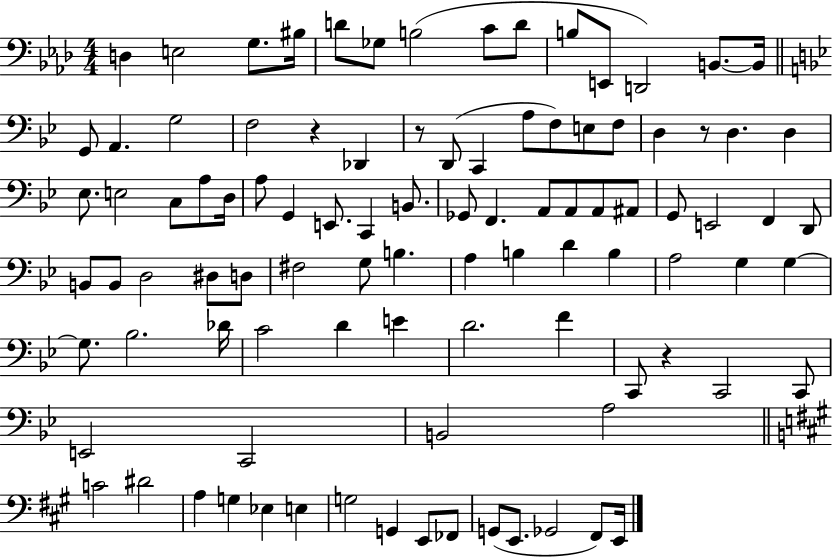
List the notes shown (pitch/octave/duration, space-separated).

D3/q E3/h G3/e. B#3/s D4/e Gb3/e B3/h C4/e D4/e B3/e E2/e D2/h B2/e. B2/s G2/e A2/q. G3/h F3/h R/q Db2/q R/e D2/e C2/q A3/e F3/e E3/e F3/e D3/q R/e D3/q. D3/q Eb3/e. E3/h C3/e A3/e D3/s A3/e G2/q E2/e. C2/q B2/e. Gb2/e F2/q. A2/e A2/e A2/e A#2/e G2/e E2/h F2/q D2/e B2/e B2/e D3/h D#3/e D3/e F#3/h G3/e B3/q. A3/q B3/q D4/q B3/q A3/h G3/q G3/q G3/e. Bb3/h. Db4/s C4/h D4/q E4/q D4/h. F4/q C2/e R/q C2/h C2/e E2/h C2/h B2/h A3/h C4/h D#4/h A3/q G3/q Eb3/q E3/q G3/h G2/q E2/e Fb2/e G2/e E2/e. Gb2/h F#2/e E2/s